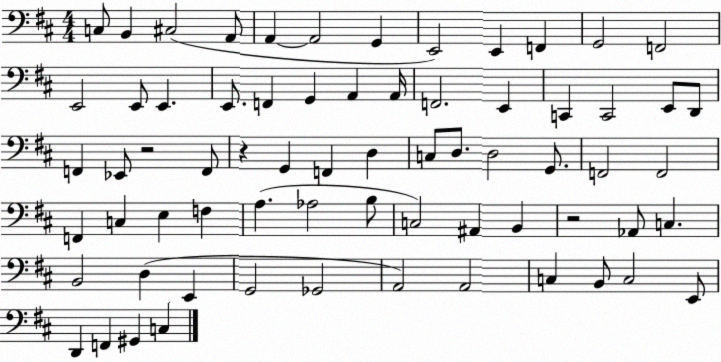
X:1
T:
M:4/4
L:1/8
K:D clef=bass
=C, B,,2 (^C,4 A,, | A,,2- A,,4 G,,2 | E,,4) E,,2 =F,,2 | G,,4 =F,,4 |
E,,4 E,, E,,3 | E,,3/2 =F,,2 G,,2 A,,2 A,,/2 | =F,,6 E,,2 | =C,,2 =C,,4 E,, D,, |
=F,,2 _E,, z4 =F,, | z2 G,,2 =F,,2 D,2 | =C, D,3/2 D,4 G,,3/2 | =F,,4 =F,,4 |
=F,,2 =C,2 E,2 =F,2 | (A,3 _A,4 B, | =C,4) ^A,,2 B,,2 | z4 _A,, =C,3 |
B,,4 (D,2 E,,2 | G,,4 _G,,4 | A,,4) A,,4 | =C,2 B,, =C,4 E,, |
D,,2 =F,,2 ^G,,2 =C,2 |]